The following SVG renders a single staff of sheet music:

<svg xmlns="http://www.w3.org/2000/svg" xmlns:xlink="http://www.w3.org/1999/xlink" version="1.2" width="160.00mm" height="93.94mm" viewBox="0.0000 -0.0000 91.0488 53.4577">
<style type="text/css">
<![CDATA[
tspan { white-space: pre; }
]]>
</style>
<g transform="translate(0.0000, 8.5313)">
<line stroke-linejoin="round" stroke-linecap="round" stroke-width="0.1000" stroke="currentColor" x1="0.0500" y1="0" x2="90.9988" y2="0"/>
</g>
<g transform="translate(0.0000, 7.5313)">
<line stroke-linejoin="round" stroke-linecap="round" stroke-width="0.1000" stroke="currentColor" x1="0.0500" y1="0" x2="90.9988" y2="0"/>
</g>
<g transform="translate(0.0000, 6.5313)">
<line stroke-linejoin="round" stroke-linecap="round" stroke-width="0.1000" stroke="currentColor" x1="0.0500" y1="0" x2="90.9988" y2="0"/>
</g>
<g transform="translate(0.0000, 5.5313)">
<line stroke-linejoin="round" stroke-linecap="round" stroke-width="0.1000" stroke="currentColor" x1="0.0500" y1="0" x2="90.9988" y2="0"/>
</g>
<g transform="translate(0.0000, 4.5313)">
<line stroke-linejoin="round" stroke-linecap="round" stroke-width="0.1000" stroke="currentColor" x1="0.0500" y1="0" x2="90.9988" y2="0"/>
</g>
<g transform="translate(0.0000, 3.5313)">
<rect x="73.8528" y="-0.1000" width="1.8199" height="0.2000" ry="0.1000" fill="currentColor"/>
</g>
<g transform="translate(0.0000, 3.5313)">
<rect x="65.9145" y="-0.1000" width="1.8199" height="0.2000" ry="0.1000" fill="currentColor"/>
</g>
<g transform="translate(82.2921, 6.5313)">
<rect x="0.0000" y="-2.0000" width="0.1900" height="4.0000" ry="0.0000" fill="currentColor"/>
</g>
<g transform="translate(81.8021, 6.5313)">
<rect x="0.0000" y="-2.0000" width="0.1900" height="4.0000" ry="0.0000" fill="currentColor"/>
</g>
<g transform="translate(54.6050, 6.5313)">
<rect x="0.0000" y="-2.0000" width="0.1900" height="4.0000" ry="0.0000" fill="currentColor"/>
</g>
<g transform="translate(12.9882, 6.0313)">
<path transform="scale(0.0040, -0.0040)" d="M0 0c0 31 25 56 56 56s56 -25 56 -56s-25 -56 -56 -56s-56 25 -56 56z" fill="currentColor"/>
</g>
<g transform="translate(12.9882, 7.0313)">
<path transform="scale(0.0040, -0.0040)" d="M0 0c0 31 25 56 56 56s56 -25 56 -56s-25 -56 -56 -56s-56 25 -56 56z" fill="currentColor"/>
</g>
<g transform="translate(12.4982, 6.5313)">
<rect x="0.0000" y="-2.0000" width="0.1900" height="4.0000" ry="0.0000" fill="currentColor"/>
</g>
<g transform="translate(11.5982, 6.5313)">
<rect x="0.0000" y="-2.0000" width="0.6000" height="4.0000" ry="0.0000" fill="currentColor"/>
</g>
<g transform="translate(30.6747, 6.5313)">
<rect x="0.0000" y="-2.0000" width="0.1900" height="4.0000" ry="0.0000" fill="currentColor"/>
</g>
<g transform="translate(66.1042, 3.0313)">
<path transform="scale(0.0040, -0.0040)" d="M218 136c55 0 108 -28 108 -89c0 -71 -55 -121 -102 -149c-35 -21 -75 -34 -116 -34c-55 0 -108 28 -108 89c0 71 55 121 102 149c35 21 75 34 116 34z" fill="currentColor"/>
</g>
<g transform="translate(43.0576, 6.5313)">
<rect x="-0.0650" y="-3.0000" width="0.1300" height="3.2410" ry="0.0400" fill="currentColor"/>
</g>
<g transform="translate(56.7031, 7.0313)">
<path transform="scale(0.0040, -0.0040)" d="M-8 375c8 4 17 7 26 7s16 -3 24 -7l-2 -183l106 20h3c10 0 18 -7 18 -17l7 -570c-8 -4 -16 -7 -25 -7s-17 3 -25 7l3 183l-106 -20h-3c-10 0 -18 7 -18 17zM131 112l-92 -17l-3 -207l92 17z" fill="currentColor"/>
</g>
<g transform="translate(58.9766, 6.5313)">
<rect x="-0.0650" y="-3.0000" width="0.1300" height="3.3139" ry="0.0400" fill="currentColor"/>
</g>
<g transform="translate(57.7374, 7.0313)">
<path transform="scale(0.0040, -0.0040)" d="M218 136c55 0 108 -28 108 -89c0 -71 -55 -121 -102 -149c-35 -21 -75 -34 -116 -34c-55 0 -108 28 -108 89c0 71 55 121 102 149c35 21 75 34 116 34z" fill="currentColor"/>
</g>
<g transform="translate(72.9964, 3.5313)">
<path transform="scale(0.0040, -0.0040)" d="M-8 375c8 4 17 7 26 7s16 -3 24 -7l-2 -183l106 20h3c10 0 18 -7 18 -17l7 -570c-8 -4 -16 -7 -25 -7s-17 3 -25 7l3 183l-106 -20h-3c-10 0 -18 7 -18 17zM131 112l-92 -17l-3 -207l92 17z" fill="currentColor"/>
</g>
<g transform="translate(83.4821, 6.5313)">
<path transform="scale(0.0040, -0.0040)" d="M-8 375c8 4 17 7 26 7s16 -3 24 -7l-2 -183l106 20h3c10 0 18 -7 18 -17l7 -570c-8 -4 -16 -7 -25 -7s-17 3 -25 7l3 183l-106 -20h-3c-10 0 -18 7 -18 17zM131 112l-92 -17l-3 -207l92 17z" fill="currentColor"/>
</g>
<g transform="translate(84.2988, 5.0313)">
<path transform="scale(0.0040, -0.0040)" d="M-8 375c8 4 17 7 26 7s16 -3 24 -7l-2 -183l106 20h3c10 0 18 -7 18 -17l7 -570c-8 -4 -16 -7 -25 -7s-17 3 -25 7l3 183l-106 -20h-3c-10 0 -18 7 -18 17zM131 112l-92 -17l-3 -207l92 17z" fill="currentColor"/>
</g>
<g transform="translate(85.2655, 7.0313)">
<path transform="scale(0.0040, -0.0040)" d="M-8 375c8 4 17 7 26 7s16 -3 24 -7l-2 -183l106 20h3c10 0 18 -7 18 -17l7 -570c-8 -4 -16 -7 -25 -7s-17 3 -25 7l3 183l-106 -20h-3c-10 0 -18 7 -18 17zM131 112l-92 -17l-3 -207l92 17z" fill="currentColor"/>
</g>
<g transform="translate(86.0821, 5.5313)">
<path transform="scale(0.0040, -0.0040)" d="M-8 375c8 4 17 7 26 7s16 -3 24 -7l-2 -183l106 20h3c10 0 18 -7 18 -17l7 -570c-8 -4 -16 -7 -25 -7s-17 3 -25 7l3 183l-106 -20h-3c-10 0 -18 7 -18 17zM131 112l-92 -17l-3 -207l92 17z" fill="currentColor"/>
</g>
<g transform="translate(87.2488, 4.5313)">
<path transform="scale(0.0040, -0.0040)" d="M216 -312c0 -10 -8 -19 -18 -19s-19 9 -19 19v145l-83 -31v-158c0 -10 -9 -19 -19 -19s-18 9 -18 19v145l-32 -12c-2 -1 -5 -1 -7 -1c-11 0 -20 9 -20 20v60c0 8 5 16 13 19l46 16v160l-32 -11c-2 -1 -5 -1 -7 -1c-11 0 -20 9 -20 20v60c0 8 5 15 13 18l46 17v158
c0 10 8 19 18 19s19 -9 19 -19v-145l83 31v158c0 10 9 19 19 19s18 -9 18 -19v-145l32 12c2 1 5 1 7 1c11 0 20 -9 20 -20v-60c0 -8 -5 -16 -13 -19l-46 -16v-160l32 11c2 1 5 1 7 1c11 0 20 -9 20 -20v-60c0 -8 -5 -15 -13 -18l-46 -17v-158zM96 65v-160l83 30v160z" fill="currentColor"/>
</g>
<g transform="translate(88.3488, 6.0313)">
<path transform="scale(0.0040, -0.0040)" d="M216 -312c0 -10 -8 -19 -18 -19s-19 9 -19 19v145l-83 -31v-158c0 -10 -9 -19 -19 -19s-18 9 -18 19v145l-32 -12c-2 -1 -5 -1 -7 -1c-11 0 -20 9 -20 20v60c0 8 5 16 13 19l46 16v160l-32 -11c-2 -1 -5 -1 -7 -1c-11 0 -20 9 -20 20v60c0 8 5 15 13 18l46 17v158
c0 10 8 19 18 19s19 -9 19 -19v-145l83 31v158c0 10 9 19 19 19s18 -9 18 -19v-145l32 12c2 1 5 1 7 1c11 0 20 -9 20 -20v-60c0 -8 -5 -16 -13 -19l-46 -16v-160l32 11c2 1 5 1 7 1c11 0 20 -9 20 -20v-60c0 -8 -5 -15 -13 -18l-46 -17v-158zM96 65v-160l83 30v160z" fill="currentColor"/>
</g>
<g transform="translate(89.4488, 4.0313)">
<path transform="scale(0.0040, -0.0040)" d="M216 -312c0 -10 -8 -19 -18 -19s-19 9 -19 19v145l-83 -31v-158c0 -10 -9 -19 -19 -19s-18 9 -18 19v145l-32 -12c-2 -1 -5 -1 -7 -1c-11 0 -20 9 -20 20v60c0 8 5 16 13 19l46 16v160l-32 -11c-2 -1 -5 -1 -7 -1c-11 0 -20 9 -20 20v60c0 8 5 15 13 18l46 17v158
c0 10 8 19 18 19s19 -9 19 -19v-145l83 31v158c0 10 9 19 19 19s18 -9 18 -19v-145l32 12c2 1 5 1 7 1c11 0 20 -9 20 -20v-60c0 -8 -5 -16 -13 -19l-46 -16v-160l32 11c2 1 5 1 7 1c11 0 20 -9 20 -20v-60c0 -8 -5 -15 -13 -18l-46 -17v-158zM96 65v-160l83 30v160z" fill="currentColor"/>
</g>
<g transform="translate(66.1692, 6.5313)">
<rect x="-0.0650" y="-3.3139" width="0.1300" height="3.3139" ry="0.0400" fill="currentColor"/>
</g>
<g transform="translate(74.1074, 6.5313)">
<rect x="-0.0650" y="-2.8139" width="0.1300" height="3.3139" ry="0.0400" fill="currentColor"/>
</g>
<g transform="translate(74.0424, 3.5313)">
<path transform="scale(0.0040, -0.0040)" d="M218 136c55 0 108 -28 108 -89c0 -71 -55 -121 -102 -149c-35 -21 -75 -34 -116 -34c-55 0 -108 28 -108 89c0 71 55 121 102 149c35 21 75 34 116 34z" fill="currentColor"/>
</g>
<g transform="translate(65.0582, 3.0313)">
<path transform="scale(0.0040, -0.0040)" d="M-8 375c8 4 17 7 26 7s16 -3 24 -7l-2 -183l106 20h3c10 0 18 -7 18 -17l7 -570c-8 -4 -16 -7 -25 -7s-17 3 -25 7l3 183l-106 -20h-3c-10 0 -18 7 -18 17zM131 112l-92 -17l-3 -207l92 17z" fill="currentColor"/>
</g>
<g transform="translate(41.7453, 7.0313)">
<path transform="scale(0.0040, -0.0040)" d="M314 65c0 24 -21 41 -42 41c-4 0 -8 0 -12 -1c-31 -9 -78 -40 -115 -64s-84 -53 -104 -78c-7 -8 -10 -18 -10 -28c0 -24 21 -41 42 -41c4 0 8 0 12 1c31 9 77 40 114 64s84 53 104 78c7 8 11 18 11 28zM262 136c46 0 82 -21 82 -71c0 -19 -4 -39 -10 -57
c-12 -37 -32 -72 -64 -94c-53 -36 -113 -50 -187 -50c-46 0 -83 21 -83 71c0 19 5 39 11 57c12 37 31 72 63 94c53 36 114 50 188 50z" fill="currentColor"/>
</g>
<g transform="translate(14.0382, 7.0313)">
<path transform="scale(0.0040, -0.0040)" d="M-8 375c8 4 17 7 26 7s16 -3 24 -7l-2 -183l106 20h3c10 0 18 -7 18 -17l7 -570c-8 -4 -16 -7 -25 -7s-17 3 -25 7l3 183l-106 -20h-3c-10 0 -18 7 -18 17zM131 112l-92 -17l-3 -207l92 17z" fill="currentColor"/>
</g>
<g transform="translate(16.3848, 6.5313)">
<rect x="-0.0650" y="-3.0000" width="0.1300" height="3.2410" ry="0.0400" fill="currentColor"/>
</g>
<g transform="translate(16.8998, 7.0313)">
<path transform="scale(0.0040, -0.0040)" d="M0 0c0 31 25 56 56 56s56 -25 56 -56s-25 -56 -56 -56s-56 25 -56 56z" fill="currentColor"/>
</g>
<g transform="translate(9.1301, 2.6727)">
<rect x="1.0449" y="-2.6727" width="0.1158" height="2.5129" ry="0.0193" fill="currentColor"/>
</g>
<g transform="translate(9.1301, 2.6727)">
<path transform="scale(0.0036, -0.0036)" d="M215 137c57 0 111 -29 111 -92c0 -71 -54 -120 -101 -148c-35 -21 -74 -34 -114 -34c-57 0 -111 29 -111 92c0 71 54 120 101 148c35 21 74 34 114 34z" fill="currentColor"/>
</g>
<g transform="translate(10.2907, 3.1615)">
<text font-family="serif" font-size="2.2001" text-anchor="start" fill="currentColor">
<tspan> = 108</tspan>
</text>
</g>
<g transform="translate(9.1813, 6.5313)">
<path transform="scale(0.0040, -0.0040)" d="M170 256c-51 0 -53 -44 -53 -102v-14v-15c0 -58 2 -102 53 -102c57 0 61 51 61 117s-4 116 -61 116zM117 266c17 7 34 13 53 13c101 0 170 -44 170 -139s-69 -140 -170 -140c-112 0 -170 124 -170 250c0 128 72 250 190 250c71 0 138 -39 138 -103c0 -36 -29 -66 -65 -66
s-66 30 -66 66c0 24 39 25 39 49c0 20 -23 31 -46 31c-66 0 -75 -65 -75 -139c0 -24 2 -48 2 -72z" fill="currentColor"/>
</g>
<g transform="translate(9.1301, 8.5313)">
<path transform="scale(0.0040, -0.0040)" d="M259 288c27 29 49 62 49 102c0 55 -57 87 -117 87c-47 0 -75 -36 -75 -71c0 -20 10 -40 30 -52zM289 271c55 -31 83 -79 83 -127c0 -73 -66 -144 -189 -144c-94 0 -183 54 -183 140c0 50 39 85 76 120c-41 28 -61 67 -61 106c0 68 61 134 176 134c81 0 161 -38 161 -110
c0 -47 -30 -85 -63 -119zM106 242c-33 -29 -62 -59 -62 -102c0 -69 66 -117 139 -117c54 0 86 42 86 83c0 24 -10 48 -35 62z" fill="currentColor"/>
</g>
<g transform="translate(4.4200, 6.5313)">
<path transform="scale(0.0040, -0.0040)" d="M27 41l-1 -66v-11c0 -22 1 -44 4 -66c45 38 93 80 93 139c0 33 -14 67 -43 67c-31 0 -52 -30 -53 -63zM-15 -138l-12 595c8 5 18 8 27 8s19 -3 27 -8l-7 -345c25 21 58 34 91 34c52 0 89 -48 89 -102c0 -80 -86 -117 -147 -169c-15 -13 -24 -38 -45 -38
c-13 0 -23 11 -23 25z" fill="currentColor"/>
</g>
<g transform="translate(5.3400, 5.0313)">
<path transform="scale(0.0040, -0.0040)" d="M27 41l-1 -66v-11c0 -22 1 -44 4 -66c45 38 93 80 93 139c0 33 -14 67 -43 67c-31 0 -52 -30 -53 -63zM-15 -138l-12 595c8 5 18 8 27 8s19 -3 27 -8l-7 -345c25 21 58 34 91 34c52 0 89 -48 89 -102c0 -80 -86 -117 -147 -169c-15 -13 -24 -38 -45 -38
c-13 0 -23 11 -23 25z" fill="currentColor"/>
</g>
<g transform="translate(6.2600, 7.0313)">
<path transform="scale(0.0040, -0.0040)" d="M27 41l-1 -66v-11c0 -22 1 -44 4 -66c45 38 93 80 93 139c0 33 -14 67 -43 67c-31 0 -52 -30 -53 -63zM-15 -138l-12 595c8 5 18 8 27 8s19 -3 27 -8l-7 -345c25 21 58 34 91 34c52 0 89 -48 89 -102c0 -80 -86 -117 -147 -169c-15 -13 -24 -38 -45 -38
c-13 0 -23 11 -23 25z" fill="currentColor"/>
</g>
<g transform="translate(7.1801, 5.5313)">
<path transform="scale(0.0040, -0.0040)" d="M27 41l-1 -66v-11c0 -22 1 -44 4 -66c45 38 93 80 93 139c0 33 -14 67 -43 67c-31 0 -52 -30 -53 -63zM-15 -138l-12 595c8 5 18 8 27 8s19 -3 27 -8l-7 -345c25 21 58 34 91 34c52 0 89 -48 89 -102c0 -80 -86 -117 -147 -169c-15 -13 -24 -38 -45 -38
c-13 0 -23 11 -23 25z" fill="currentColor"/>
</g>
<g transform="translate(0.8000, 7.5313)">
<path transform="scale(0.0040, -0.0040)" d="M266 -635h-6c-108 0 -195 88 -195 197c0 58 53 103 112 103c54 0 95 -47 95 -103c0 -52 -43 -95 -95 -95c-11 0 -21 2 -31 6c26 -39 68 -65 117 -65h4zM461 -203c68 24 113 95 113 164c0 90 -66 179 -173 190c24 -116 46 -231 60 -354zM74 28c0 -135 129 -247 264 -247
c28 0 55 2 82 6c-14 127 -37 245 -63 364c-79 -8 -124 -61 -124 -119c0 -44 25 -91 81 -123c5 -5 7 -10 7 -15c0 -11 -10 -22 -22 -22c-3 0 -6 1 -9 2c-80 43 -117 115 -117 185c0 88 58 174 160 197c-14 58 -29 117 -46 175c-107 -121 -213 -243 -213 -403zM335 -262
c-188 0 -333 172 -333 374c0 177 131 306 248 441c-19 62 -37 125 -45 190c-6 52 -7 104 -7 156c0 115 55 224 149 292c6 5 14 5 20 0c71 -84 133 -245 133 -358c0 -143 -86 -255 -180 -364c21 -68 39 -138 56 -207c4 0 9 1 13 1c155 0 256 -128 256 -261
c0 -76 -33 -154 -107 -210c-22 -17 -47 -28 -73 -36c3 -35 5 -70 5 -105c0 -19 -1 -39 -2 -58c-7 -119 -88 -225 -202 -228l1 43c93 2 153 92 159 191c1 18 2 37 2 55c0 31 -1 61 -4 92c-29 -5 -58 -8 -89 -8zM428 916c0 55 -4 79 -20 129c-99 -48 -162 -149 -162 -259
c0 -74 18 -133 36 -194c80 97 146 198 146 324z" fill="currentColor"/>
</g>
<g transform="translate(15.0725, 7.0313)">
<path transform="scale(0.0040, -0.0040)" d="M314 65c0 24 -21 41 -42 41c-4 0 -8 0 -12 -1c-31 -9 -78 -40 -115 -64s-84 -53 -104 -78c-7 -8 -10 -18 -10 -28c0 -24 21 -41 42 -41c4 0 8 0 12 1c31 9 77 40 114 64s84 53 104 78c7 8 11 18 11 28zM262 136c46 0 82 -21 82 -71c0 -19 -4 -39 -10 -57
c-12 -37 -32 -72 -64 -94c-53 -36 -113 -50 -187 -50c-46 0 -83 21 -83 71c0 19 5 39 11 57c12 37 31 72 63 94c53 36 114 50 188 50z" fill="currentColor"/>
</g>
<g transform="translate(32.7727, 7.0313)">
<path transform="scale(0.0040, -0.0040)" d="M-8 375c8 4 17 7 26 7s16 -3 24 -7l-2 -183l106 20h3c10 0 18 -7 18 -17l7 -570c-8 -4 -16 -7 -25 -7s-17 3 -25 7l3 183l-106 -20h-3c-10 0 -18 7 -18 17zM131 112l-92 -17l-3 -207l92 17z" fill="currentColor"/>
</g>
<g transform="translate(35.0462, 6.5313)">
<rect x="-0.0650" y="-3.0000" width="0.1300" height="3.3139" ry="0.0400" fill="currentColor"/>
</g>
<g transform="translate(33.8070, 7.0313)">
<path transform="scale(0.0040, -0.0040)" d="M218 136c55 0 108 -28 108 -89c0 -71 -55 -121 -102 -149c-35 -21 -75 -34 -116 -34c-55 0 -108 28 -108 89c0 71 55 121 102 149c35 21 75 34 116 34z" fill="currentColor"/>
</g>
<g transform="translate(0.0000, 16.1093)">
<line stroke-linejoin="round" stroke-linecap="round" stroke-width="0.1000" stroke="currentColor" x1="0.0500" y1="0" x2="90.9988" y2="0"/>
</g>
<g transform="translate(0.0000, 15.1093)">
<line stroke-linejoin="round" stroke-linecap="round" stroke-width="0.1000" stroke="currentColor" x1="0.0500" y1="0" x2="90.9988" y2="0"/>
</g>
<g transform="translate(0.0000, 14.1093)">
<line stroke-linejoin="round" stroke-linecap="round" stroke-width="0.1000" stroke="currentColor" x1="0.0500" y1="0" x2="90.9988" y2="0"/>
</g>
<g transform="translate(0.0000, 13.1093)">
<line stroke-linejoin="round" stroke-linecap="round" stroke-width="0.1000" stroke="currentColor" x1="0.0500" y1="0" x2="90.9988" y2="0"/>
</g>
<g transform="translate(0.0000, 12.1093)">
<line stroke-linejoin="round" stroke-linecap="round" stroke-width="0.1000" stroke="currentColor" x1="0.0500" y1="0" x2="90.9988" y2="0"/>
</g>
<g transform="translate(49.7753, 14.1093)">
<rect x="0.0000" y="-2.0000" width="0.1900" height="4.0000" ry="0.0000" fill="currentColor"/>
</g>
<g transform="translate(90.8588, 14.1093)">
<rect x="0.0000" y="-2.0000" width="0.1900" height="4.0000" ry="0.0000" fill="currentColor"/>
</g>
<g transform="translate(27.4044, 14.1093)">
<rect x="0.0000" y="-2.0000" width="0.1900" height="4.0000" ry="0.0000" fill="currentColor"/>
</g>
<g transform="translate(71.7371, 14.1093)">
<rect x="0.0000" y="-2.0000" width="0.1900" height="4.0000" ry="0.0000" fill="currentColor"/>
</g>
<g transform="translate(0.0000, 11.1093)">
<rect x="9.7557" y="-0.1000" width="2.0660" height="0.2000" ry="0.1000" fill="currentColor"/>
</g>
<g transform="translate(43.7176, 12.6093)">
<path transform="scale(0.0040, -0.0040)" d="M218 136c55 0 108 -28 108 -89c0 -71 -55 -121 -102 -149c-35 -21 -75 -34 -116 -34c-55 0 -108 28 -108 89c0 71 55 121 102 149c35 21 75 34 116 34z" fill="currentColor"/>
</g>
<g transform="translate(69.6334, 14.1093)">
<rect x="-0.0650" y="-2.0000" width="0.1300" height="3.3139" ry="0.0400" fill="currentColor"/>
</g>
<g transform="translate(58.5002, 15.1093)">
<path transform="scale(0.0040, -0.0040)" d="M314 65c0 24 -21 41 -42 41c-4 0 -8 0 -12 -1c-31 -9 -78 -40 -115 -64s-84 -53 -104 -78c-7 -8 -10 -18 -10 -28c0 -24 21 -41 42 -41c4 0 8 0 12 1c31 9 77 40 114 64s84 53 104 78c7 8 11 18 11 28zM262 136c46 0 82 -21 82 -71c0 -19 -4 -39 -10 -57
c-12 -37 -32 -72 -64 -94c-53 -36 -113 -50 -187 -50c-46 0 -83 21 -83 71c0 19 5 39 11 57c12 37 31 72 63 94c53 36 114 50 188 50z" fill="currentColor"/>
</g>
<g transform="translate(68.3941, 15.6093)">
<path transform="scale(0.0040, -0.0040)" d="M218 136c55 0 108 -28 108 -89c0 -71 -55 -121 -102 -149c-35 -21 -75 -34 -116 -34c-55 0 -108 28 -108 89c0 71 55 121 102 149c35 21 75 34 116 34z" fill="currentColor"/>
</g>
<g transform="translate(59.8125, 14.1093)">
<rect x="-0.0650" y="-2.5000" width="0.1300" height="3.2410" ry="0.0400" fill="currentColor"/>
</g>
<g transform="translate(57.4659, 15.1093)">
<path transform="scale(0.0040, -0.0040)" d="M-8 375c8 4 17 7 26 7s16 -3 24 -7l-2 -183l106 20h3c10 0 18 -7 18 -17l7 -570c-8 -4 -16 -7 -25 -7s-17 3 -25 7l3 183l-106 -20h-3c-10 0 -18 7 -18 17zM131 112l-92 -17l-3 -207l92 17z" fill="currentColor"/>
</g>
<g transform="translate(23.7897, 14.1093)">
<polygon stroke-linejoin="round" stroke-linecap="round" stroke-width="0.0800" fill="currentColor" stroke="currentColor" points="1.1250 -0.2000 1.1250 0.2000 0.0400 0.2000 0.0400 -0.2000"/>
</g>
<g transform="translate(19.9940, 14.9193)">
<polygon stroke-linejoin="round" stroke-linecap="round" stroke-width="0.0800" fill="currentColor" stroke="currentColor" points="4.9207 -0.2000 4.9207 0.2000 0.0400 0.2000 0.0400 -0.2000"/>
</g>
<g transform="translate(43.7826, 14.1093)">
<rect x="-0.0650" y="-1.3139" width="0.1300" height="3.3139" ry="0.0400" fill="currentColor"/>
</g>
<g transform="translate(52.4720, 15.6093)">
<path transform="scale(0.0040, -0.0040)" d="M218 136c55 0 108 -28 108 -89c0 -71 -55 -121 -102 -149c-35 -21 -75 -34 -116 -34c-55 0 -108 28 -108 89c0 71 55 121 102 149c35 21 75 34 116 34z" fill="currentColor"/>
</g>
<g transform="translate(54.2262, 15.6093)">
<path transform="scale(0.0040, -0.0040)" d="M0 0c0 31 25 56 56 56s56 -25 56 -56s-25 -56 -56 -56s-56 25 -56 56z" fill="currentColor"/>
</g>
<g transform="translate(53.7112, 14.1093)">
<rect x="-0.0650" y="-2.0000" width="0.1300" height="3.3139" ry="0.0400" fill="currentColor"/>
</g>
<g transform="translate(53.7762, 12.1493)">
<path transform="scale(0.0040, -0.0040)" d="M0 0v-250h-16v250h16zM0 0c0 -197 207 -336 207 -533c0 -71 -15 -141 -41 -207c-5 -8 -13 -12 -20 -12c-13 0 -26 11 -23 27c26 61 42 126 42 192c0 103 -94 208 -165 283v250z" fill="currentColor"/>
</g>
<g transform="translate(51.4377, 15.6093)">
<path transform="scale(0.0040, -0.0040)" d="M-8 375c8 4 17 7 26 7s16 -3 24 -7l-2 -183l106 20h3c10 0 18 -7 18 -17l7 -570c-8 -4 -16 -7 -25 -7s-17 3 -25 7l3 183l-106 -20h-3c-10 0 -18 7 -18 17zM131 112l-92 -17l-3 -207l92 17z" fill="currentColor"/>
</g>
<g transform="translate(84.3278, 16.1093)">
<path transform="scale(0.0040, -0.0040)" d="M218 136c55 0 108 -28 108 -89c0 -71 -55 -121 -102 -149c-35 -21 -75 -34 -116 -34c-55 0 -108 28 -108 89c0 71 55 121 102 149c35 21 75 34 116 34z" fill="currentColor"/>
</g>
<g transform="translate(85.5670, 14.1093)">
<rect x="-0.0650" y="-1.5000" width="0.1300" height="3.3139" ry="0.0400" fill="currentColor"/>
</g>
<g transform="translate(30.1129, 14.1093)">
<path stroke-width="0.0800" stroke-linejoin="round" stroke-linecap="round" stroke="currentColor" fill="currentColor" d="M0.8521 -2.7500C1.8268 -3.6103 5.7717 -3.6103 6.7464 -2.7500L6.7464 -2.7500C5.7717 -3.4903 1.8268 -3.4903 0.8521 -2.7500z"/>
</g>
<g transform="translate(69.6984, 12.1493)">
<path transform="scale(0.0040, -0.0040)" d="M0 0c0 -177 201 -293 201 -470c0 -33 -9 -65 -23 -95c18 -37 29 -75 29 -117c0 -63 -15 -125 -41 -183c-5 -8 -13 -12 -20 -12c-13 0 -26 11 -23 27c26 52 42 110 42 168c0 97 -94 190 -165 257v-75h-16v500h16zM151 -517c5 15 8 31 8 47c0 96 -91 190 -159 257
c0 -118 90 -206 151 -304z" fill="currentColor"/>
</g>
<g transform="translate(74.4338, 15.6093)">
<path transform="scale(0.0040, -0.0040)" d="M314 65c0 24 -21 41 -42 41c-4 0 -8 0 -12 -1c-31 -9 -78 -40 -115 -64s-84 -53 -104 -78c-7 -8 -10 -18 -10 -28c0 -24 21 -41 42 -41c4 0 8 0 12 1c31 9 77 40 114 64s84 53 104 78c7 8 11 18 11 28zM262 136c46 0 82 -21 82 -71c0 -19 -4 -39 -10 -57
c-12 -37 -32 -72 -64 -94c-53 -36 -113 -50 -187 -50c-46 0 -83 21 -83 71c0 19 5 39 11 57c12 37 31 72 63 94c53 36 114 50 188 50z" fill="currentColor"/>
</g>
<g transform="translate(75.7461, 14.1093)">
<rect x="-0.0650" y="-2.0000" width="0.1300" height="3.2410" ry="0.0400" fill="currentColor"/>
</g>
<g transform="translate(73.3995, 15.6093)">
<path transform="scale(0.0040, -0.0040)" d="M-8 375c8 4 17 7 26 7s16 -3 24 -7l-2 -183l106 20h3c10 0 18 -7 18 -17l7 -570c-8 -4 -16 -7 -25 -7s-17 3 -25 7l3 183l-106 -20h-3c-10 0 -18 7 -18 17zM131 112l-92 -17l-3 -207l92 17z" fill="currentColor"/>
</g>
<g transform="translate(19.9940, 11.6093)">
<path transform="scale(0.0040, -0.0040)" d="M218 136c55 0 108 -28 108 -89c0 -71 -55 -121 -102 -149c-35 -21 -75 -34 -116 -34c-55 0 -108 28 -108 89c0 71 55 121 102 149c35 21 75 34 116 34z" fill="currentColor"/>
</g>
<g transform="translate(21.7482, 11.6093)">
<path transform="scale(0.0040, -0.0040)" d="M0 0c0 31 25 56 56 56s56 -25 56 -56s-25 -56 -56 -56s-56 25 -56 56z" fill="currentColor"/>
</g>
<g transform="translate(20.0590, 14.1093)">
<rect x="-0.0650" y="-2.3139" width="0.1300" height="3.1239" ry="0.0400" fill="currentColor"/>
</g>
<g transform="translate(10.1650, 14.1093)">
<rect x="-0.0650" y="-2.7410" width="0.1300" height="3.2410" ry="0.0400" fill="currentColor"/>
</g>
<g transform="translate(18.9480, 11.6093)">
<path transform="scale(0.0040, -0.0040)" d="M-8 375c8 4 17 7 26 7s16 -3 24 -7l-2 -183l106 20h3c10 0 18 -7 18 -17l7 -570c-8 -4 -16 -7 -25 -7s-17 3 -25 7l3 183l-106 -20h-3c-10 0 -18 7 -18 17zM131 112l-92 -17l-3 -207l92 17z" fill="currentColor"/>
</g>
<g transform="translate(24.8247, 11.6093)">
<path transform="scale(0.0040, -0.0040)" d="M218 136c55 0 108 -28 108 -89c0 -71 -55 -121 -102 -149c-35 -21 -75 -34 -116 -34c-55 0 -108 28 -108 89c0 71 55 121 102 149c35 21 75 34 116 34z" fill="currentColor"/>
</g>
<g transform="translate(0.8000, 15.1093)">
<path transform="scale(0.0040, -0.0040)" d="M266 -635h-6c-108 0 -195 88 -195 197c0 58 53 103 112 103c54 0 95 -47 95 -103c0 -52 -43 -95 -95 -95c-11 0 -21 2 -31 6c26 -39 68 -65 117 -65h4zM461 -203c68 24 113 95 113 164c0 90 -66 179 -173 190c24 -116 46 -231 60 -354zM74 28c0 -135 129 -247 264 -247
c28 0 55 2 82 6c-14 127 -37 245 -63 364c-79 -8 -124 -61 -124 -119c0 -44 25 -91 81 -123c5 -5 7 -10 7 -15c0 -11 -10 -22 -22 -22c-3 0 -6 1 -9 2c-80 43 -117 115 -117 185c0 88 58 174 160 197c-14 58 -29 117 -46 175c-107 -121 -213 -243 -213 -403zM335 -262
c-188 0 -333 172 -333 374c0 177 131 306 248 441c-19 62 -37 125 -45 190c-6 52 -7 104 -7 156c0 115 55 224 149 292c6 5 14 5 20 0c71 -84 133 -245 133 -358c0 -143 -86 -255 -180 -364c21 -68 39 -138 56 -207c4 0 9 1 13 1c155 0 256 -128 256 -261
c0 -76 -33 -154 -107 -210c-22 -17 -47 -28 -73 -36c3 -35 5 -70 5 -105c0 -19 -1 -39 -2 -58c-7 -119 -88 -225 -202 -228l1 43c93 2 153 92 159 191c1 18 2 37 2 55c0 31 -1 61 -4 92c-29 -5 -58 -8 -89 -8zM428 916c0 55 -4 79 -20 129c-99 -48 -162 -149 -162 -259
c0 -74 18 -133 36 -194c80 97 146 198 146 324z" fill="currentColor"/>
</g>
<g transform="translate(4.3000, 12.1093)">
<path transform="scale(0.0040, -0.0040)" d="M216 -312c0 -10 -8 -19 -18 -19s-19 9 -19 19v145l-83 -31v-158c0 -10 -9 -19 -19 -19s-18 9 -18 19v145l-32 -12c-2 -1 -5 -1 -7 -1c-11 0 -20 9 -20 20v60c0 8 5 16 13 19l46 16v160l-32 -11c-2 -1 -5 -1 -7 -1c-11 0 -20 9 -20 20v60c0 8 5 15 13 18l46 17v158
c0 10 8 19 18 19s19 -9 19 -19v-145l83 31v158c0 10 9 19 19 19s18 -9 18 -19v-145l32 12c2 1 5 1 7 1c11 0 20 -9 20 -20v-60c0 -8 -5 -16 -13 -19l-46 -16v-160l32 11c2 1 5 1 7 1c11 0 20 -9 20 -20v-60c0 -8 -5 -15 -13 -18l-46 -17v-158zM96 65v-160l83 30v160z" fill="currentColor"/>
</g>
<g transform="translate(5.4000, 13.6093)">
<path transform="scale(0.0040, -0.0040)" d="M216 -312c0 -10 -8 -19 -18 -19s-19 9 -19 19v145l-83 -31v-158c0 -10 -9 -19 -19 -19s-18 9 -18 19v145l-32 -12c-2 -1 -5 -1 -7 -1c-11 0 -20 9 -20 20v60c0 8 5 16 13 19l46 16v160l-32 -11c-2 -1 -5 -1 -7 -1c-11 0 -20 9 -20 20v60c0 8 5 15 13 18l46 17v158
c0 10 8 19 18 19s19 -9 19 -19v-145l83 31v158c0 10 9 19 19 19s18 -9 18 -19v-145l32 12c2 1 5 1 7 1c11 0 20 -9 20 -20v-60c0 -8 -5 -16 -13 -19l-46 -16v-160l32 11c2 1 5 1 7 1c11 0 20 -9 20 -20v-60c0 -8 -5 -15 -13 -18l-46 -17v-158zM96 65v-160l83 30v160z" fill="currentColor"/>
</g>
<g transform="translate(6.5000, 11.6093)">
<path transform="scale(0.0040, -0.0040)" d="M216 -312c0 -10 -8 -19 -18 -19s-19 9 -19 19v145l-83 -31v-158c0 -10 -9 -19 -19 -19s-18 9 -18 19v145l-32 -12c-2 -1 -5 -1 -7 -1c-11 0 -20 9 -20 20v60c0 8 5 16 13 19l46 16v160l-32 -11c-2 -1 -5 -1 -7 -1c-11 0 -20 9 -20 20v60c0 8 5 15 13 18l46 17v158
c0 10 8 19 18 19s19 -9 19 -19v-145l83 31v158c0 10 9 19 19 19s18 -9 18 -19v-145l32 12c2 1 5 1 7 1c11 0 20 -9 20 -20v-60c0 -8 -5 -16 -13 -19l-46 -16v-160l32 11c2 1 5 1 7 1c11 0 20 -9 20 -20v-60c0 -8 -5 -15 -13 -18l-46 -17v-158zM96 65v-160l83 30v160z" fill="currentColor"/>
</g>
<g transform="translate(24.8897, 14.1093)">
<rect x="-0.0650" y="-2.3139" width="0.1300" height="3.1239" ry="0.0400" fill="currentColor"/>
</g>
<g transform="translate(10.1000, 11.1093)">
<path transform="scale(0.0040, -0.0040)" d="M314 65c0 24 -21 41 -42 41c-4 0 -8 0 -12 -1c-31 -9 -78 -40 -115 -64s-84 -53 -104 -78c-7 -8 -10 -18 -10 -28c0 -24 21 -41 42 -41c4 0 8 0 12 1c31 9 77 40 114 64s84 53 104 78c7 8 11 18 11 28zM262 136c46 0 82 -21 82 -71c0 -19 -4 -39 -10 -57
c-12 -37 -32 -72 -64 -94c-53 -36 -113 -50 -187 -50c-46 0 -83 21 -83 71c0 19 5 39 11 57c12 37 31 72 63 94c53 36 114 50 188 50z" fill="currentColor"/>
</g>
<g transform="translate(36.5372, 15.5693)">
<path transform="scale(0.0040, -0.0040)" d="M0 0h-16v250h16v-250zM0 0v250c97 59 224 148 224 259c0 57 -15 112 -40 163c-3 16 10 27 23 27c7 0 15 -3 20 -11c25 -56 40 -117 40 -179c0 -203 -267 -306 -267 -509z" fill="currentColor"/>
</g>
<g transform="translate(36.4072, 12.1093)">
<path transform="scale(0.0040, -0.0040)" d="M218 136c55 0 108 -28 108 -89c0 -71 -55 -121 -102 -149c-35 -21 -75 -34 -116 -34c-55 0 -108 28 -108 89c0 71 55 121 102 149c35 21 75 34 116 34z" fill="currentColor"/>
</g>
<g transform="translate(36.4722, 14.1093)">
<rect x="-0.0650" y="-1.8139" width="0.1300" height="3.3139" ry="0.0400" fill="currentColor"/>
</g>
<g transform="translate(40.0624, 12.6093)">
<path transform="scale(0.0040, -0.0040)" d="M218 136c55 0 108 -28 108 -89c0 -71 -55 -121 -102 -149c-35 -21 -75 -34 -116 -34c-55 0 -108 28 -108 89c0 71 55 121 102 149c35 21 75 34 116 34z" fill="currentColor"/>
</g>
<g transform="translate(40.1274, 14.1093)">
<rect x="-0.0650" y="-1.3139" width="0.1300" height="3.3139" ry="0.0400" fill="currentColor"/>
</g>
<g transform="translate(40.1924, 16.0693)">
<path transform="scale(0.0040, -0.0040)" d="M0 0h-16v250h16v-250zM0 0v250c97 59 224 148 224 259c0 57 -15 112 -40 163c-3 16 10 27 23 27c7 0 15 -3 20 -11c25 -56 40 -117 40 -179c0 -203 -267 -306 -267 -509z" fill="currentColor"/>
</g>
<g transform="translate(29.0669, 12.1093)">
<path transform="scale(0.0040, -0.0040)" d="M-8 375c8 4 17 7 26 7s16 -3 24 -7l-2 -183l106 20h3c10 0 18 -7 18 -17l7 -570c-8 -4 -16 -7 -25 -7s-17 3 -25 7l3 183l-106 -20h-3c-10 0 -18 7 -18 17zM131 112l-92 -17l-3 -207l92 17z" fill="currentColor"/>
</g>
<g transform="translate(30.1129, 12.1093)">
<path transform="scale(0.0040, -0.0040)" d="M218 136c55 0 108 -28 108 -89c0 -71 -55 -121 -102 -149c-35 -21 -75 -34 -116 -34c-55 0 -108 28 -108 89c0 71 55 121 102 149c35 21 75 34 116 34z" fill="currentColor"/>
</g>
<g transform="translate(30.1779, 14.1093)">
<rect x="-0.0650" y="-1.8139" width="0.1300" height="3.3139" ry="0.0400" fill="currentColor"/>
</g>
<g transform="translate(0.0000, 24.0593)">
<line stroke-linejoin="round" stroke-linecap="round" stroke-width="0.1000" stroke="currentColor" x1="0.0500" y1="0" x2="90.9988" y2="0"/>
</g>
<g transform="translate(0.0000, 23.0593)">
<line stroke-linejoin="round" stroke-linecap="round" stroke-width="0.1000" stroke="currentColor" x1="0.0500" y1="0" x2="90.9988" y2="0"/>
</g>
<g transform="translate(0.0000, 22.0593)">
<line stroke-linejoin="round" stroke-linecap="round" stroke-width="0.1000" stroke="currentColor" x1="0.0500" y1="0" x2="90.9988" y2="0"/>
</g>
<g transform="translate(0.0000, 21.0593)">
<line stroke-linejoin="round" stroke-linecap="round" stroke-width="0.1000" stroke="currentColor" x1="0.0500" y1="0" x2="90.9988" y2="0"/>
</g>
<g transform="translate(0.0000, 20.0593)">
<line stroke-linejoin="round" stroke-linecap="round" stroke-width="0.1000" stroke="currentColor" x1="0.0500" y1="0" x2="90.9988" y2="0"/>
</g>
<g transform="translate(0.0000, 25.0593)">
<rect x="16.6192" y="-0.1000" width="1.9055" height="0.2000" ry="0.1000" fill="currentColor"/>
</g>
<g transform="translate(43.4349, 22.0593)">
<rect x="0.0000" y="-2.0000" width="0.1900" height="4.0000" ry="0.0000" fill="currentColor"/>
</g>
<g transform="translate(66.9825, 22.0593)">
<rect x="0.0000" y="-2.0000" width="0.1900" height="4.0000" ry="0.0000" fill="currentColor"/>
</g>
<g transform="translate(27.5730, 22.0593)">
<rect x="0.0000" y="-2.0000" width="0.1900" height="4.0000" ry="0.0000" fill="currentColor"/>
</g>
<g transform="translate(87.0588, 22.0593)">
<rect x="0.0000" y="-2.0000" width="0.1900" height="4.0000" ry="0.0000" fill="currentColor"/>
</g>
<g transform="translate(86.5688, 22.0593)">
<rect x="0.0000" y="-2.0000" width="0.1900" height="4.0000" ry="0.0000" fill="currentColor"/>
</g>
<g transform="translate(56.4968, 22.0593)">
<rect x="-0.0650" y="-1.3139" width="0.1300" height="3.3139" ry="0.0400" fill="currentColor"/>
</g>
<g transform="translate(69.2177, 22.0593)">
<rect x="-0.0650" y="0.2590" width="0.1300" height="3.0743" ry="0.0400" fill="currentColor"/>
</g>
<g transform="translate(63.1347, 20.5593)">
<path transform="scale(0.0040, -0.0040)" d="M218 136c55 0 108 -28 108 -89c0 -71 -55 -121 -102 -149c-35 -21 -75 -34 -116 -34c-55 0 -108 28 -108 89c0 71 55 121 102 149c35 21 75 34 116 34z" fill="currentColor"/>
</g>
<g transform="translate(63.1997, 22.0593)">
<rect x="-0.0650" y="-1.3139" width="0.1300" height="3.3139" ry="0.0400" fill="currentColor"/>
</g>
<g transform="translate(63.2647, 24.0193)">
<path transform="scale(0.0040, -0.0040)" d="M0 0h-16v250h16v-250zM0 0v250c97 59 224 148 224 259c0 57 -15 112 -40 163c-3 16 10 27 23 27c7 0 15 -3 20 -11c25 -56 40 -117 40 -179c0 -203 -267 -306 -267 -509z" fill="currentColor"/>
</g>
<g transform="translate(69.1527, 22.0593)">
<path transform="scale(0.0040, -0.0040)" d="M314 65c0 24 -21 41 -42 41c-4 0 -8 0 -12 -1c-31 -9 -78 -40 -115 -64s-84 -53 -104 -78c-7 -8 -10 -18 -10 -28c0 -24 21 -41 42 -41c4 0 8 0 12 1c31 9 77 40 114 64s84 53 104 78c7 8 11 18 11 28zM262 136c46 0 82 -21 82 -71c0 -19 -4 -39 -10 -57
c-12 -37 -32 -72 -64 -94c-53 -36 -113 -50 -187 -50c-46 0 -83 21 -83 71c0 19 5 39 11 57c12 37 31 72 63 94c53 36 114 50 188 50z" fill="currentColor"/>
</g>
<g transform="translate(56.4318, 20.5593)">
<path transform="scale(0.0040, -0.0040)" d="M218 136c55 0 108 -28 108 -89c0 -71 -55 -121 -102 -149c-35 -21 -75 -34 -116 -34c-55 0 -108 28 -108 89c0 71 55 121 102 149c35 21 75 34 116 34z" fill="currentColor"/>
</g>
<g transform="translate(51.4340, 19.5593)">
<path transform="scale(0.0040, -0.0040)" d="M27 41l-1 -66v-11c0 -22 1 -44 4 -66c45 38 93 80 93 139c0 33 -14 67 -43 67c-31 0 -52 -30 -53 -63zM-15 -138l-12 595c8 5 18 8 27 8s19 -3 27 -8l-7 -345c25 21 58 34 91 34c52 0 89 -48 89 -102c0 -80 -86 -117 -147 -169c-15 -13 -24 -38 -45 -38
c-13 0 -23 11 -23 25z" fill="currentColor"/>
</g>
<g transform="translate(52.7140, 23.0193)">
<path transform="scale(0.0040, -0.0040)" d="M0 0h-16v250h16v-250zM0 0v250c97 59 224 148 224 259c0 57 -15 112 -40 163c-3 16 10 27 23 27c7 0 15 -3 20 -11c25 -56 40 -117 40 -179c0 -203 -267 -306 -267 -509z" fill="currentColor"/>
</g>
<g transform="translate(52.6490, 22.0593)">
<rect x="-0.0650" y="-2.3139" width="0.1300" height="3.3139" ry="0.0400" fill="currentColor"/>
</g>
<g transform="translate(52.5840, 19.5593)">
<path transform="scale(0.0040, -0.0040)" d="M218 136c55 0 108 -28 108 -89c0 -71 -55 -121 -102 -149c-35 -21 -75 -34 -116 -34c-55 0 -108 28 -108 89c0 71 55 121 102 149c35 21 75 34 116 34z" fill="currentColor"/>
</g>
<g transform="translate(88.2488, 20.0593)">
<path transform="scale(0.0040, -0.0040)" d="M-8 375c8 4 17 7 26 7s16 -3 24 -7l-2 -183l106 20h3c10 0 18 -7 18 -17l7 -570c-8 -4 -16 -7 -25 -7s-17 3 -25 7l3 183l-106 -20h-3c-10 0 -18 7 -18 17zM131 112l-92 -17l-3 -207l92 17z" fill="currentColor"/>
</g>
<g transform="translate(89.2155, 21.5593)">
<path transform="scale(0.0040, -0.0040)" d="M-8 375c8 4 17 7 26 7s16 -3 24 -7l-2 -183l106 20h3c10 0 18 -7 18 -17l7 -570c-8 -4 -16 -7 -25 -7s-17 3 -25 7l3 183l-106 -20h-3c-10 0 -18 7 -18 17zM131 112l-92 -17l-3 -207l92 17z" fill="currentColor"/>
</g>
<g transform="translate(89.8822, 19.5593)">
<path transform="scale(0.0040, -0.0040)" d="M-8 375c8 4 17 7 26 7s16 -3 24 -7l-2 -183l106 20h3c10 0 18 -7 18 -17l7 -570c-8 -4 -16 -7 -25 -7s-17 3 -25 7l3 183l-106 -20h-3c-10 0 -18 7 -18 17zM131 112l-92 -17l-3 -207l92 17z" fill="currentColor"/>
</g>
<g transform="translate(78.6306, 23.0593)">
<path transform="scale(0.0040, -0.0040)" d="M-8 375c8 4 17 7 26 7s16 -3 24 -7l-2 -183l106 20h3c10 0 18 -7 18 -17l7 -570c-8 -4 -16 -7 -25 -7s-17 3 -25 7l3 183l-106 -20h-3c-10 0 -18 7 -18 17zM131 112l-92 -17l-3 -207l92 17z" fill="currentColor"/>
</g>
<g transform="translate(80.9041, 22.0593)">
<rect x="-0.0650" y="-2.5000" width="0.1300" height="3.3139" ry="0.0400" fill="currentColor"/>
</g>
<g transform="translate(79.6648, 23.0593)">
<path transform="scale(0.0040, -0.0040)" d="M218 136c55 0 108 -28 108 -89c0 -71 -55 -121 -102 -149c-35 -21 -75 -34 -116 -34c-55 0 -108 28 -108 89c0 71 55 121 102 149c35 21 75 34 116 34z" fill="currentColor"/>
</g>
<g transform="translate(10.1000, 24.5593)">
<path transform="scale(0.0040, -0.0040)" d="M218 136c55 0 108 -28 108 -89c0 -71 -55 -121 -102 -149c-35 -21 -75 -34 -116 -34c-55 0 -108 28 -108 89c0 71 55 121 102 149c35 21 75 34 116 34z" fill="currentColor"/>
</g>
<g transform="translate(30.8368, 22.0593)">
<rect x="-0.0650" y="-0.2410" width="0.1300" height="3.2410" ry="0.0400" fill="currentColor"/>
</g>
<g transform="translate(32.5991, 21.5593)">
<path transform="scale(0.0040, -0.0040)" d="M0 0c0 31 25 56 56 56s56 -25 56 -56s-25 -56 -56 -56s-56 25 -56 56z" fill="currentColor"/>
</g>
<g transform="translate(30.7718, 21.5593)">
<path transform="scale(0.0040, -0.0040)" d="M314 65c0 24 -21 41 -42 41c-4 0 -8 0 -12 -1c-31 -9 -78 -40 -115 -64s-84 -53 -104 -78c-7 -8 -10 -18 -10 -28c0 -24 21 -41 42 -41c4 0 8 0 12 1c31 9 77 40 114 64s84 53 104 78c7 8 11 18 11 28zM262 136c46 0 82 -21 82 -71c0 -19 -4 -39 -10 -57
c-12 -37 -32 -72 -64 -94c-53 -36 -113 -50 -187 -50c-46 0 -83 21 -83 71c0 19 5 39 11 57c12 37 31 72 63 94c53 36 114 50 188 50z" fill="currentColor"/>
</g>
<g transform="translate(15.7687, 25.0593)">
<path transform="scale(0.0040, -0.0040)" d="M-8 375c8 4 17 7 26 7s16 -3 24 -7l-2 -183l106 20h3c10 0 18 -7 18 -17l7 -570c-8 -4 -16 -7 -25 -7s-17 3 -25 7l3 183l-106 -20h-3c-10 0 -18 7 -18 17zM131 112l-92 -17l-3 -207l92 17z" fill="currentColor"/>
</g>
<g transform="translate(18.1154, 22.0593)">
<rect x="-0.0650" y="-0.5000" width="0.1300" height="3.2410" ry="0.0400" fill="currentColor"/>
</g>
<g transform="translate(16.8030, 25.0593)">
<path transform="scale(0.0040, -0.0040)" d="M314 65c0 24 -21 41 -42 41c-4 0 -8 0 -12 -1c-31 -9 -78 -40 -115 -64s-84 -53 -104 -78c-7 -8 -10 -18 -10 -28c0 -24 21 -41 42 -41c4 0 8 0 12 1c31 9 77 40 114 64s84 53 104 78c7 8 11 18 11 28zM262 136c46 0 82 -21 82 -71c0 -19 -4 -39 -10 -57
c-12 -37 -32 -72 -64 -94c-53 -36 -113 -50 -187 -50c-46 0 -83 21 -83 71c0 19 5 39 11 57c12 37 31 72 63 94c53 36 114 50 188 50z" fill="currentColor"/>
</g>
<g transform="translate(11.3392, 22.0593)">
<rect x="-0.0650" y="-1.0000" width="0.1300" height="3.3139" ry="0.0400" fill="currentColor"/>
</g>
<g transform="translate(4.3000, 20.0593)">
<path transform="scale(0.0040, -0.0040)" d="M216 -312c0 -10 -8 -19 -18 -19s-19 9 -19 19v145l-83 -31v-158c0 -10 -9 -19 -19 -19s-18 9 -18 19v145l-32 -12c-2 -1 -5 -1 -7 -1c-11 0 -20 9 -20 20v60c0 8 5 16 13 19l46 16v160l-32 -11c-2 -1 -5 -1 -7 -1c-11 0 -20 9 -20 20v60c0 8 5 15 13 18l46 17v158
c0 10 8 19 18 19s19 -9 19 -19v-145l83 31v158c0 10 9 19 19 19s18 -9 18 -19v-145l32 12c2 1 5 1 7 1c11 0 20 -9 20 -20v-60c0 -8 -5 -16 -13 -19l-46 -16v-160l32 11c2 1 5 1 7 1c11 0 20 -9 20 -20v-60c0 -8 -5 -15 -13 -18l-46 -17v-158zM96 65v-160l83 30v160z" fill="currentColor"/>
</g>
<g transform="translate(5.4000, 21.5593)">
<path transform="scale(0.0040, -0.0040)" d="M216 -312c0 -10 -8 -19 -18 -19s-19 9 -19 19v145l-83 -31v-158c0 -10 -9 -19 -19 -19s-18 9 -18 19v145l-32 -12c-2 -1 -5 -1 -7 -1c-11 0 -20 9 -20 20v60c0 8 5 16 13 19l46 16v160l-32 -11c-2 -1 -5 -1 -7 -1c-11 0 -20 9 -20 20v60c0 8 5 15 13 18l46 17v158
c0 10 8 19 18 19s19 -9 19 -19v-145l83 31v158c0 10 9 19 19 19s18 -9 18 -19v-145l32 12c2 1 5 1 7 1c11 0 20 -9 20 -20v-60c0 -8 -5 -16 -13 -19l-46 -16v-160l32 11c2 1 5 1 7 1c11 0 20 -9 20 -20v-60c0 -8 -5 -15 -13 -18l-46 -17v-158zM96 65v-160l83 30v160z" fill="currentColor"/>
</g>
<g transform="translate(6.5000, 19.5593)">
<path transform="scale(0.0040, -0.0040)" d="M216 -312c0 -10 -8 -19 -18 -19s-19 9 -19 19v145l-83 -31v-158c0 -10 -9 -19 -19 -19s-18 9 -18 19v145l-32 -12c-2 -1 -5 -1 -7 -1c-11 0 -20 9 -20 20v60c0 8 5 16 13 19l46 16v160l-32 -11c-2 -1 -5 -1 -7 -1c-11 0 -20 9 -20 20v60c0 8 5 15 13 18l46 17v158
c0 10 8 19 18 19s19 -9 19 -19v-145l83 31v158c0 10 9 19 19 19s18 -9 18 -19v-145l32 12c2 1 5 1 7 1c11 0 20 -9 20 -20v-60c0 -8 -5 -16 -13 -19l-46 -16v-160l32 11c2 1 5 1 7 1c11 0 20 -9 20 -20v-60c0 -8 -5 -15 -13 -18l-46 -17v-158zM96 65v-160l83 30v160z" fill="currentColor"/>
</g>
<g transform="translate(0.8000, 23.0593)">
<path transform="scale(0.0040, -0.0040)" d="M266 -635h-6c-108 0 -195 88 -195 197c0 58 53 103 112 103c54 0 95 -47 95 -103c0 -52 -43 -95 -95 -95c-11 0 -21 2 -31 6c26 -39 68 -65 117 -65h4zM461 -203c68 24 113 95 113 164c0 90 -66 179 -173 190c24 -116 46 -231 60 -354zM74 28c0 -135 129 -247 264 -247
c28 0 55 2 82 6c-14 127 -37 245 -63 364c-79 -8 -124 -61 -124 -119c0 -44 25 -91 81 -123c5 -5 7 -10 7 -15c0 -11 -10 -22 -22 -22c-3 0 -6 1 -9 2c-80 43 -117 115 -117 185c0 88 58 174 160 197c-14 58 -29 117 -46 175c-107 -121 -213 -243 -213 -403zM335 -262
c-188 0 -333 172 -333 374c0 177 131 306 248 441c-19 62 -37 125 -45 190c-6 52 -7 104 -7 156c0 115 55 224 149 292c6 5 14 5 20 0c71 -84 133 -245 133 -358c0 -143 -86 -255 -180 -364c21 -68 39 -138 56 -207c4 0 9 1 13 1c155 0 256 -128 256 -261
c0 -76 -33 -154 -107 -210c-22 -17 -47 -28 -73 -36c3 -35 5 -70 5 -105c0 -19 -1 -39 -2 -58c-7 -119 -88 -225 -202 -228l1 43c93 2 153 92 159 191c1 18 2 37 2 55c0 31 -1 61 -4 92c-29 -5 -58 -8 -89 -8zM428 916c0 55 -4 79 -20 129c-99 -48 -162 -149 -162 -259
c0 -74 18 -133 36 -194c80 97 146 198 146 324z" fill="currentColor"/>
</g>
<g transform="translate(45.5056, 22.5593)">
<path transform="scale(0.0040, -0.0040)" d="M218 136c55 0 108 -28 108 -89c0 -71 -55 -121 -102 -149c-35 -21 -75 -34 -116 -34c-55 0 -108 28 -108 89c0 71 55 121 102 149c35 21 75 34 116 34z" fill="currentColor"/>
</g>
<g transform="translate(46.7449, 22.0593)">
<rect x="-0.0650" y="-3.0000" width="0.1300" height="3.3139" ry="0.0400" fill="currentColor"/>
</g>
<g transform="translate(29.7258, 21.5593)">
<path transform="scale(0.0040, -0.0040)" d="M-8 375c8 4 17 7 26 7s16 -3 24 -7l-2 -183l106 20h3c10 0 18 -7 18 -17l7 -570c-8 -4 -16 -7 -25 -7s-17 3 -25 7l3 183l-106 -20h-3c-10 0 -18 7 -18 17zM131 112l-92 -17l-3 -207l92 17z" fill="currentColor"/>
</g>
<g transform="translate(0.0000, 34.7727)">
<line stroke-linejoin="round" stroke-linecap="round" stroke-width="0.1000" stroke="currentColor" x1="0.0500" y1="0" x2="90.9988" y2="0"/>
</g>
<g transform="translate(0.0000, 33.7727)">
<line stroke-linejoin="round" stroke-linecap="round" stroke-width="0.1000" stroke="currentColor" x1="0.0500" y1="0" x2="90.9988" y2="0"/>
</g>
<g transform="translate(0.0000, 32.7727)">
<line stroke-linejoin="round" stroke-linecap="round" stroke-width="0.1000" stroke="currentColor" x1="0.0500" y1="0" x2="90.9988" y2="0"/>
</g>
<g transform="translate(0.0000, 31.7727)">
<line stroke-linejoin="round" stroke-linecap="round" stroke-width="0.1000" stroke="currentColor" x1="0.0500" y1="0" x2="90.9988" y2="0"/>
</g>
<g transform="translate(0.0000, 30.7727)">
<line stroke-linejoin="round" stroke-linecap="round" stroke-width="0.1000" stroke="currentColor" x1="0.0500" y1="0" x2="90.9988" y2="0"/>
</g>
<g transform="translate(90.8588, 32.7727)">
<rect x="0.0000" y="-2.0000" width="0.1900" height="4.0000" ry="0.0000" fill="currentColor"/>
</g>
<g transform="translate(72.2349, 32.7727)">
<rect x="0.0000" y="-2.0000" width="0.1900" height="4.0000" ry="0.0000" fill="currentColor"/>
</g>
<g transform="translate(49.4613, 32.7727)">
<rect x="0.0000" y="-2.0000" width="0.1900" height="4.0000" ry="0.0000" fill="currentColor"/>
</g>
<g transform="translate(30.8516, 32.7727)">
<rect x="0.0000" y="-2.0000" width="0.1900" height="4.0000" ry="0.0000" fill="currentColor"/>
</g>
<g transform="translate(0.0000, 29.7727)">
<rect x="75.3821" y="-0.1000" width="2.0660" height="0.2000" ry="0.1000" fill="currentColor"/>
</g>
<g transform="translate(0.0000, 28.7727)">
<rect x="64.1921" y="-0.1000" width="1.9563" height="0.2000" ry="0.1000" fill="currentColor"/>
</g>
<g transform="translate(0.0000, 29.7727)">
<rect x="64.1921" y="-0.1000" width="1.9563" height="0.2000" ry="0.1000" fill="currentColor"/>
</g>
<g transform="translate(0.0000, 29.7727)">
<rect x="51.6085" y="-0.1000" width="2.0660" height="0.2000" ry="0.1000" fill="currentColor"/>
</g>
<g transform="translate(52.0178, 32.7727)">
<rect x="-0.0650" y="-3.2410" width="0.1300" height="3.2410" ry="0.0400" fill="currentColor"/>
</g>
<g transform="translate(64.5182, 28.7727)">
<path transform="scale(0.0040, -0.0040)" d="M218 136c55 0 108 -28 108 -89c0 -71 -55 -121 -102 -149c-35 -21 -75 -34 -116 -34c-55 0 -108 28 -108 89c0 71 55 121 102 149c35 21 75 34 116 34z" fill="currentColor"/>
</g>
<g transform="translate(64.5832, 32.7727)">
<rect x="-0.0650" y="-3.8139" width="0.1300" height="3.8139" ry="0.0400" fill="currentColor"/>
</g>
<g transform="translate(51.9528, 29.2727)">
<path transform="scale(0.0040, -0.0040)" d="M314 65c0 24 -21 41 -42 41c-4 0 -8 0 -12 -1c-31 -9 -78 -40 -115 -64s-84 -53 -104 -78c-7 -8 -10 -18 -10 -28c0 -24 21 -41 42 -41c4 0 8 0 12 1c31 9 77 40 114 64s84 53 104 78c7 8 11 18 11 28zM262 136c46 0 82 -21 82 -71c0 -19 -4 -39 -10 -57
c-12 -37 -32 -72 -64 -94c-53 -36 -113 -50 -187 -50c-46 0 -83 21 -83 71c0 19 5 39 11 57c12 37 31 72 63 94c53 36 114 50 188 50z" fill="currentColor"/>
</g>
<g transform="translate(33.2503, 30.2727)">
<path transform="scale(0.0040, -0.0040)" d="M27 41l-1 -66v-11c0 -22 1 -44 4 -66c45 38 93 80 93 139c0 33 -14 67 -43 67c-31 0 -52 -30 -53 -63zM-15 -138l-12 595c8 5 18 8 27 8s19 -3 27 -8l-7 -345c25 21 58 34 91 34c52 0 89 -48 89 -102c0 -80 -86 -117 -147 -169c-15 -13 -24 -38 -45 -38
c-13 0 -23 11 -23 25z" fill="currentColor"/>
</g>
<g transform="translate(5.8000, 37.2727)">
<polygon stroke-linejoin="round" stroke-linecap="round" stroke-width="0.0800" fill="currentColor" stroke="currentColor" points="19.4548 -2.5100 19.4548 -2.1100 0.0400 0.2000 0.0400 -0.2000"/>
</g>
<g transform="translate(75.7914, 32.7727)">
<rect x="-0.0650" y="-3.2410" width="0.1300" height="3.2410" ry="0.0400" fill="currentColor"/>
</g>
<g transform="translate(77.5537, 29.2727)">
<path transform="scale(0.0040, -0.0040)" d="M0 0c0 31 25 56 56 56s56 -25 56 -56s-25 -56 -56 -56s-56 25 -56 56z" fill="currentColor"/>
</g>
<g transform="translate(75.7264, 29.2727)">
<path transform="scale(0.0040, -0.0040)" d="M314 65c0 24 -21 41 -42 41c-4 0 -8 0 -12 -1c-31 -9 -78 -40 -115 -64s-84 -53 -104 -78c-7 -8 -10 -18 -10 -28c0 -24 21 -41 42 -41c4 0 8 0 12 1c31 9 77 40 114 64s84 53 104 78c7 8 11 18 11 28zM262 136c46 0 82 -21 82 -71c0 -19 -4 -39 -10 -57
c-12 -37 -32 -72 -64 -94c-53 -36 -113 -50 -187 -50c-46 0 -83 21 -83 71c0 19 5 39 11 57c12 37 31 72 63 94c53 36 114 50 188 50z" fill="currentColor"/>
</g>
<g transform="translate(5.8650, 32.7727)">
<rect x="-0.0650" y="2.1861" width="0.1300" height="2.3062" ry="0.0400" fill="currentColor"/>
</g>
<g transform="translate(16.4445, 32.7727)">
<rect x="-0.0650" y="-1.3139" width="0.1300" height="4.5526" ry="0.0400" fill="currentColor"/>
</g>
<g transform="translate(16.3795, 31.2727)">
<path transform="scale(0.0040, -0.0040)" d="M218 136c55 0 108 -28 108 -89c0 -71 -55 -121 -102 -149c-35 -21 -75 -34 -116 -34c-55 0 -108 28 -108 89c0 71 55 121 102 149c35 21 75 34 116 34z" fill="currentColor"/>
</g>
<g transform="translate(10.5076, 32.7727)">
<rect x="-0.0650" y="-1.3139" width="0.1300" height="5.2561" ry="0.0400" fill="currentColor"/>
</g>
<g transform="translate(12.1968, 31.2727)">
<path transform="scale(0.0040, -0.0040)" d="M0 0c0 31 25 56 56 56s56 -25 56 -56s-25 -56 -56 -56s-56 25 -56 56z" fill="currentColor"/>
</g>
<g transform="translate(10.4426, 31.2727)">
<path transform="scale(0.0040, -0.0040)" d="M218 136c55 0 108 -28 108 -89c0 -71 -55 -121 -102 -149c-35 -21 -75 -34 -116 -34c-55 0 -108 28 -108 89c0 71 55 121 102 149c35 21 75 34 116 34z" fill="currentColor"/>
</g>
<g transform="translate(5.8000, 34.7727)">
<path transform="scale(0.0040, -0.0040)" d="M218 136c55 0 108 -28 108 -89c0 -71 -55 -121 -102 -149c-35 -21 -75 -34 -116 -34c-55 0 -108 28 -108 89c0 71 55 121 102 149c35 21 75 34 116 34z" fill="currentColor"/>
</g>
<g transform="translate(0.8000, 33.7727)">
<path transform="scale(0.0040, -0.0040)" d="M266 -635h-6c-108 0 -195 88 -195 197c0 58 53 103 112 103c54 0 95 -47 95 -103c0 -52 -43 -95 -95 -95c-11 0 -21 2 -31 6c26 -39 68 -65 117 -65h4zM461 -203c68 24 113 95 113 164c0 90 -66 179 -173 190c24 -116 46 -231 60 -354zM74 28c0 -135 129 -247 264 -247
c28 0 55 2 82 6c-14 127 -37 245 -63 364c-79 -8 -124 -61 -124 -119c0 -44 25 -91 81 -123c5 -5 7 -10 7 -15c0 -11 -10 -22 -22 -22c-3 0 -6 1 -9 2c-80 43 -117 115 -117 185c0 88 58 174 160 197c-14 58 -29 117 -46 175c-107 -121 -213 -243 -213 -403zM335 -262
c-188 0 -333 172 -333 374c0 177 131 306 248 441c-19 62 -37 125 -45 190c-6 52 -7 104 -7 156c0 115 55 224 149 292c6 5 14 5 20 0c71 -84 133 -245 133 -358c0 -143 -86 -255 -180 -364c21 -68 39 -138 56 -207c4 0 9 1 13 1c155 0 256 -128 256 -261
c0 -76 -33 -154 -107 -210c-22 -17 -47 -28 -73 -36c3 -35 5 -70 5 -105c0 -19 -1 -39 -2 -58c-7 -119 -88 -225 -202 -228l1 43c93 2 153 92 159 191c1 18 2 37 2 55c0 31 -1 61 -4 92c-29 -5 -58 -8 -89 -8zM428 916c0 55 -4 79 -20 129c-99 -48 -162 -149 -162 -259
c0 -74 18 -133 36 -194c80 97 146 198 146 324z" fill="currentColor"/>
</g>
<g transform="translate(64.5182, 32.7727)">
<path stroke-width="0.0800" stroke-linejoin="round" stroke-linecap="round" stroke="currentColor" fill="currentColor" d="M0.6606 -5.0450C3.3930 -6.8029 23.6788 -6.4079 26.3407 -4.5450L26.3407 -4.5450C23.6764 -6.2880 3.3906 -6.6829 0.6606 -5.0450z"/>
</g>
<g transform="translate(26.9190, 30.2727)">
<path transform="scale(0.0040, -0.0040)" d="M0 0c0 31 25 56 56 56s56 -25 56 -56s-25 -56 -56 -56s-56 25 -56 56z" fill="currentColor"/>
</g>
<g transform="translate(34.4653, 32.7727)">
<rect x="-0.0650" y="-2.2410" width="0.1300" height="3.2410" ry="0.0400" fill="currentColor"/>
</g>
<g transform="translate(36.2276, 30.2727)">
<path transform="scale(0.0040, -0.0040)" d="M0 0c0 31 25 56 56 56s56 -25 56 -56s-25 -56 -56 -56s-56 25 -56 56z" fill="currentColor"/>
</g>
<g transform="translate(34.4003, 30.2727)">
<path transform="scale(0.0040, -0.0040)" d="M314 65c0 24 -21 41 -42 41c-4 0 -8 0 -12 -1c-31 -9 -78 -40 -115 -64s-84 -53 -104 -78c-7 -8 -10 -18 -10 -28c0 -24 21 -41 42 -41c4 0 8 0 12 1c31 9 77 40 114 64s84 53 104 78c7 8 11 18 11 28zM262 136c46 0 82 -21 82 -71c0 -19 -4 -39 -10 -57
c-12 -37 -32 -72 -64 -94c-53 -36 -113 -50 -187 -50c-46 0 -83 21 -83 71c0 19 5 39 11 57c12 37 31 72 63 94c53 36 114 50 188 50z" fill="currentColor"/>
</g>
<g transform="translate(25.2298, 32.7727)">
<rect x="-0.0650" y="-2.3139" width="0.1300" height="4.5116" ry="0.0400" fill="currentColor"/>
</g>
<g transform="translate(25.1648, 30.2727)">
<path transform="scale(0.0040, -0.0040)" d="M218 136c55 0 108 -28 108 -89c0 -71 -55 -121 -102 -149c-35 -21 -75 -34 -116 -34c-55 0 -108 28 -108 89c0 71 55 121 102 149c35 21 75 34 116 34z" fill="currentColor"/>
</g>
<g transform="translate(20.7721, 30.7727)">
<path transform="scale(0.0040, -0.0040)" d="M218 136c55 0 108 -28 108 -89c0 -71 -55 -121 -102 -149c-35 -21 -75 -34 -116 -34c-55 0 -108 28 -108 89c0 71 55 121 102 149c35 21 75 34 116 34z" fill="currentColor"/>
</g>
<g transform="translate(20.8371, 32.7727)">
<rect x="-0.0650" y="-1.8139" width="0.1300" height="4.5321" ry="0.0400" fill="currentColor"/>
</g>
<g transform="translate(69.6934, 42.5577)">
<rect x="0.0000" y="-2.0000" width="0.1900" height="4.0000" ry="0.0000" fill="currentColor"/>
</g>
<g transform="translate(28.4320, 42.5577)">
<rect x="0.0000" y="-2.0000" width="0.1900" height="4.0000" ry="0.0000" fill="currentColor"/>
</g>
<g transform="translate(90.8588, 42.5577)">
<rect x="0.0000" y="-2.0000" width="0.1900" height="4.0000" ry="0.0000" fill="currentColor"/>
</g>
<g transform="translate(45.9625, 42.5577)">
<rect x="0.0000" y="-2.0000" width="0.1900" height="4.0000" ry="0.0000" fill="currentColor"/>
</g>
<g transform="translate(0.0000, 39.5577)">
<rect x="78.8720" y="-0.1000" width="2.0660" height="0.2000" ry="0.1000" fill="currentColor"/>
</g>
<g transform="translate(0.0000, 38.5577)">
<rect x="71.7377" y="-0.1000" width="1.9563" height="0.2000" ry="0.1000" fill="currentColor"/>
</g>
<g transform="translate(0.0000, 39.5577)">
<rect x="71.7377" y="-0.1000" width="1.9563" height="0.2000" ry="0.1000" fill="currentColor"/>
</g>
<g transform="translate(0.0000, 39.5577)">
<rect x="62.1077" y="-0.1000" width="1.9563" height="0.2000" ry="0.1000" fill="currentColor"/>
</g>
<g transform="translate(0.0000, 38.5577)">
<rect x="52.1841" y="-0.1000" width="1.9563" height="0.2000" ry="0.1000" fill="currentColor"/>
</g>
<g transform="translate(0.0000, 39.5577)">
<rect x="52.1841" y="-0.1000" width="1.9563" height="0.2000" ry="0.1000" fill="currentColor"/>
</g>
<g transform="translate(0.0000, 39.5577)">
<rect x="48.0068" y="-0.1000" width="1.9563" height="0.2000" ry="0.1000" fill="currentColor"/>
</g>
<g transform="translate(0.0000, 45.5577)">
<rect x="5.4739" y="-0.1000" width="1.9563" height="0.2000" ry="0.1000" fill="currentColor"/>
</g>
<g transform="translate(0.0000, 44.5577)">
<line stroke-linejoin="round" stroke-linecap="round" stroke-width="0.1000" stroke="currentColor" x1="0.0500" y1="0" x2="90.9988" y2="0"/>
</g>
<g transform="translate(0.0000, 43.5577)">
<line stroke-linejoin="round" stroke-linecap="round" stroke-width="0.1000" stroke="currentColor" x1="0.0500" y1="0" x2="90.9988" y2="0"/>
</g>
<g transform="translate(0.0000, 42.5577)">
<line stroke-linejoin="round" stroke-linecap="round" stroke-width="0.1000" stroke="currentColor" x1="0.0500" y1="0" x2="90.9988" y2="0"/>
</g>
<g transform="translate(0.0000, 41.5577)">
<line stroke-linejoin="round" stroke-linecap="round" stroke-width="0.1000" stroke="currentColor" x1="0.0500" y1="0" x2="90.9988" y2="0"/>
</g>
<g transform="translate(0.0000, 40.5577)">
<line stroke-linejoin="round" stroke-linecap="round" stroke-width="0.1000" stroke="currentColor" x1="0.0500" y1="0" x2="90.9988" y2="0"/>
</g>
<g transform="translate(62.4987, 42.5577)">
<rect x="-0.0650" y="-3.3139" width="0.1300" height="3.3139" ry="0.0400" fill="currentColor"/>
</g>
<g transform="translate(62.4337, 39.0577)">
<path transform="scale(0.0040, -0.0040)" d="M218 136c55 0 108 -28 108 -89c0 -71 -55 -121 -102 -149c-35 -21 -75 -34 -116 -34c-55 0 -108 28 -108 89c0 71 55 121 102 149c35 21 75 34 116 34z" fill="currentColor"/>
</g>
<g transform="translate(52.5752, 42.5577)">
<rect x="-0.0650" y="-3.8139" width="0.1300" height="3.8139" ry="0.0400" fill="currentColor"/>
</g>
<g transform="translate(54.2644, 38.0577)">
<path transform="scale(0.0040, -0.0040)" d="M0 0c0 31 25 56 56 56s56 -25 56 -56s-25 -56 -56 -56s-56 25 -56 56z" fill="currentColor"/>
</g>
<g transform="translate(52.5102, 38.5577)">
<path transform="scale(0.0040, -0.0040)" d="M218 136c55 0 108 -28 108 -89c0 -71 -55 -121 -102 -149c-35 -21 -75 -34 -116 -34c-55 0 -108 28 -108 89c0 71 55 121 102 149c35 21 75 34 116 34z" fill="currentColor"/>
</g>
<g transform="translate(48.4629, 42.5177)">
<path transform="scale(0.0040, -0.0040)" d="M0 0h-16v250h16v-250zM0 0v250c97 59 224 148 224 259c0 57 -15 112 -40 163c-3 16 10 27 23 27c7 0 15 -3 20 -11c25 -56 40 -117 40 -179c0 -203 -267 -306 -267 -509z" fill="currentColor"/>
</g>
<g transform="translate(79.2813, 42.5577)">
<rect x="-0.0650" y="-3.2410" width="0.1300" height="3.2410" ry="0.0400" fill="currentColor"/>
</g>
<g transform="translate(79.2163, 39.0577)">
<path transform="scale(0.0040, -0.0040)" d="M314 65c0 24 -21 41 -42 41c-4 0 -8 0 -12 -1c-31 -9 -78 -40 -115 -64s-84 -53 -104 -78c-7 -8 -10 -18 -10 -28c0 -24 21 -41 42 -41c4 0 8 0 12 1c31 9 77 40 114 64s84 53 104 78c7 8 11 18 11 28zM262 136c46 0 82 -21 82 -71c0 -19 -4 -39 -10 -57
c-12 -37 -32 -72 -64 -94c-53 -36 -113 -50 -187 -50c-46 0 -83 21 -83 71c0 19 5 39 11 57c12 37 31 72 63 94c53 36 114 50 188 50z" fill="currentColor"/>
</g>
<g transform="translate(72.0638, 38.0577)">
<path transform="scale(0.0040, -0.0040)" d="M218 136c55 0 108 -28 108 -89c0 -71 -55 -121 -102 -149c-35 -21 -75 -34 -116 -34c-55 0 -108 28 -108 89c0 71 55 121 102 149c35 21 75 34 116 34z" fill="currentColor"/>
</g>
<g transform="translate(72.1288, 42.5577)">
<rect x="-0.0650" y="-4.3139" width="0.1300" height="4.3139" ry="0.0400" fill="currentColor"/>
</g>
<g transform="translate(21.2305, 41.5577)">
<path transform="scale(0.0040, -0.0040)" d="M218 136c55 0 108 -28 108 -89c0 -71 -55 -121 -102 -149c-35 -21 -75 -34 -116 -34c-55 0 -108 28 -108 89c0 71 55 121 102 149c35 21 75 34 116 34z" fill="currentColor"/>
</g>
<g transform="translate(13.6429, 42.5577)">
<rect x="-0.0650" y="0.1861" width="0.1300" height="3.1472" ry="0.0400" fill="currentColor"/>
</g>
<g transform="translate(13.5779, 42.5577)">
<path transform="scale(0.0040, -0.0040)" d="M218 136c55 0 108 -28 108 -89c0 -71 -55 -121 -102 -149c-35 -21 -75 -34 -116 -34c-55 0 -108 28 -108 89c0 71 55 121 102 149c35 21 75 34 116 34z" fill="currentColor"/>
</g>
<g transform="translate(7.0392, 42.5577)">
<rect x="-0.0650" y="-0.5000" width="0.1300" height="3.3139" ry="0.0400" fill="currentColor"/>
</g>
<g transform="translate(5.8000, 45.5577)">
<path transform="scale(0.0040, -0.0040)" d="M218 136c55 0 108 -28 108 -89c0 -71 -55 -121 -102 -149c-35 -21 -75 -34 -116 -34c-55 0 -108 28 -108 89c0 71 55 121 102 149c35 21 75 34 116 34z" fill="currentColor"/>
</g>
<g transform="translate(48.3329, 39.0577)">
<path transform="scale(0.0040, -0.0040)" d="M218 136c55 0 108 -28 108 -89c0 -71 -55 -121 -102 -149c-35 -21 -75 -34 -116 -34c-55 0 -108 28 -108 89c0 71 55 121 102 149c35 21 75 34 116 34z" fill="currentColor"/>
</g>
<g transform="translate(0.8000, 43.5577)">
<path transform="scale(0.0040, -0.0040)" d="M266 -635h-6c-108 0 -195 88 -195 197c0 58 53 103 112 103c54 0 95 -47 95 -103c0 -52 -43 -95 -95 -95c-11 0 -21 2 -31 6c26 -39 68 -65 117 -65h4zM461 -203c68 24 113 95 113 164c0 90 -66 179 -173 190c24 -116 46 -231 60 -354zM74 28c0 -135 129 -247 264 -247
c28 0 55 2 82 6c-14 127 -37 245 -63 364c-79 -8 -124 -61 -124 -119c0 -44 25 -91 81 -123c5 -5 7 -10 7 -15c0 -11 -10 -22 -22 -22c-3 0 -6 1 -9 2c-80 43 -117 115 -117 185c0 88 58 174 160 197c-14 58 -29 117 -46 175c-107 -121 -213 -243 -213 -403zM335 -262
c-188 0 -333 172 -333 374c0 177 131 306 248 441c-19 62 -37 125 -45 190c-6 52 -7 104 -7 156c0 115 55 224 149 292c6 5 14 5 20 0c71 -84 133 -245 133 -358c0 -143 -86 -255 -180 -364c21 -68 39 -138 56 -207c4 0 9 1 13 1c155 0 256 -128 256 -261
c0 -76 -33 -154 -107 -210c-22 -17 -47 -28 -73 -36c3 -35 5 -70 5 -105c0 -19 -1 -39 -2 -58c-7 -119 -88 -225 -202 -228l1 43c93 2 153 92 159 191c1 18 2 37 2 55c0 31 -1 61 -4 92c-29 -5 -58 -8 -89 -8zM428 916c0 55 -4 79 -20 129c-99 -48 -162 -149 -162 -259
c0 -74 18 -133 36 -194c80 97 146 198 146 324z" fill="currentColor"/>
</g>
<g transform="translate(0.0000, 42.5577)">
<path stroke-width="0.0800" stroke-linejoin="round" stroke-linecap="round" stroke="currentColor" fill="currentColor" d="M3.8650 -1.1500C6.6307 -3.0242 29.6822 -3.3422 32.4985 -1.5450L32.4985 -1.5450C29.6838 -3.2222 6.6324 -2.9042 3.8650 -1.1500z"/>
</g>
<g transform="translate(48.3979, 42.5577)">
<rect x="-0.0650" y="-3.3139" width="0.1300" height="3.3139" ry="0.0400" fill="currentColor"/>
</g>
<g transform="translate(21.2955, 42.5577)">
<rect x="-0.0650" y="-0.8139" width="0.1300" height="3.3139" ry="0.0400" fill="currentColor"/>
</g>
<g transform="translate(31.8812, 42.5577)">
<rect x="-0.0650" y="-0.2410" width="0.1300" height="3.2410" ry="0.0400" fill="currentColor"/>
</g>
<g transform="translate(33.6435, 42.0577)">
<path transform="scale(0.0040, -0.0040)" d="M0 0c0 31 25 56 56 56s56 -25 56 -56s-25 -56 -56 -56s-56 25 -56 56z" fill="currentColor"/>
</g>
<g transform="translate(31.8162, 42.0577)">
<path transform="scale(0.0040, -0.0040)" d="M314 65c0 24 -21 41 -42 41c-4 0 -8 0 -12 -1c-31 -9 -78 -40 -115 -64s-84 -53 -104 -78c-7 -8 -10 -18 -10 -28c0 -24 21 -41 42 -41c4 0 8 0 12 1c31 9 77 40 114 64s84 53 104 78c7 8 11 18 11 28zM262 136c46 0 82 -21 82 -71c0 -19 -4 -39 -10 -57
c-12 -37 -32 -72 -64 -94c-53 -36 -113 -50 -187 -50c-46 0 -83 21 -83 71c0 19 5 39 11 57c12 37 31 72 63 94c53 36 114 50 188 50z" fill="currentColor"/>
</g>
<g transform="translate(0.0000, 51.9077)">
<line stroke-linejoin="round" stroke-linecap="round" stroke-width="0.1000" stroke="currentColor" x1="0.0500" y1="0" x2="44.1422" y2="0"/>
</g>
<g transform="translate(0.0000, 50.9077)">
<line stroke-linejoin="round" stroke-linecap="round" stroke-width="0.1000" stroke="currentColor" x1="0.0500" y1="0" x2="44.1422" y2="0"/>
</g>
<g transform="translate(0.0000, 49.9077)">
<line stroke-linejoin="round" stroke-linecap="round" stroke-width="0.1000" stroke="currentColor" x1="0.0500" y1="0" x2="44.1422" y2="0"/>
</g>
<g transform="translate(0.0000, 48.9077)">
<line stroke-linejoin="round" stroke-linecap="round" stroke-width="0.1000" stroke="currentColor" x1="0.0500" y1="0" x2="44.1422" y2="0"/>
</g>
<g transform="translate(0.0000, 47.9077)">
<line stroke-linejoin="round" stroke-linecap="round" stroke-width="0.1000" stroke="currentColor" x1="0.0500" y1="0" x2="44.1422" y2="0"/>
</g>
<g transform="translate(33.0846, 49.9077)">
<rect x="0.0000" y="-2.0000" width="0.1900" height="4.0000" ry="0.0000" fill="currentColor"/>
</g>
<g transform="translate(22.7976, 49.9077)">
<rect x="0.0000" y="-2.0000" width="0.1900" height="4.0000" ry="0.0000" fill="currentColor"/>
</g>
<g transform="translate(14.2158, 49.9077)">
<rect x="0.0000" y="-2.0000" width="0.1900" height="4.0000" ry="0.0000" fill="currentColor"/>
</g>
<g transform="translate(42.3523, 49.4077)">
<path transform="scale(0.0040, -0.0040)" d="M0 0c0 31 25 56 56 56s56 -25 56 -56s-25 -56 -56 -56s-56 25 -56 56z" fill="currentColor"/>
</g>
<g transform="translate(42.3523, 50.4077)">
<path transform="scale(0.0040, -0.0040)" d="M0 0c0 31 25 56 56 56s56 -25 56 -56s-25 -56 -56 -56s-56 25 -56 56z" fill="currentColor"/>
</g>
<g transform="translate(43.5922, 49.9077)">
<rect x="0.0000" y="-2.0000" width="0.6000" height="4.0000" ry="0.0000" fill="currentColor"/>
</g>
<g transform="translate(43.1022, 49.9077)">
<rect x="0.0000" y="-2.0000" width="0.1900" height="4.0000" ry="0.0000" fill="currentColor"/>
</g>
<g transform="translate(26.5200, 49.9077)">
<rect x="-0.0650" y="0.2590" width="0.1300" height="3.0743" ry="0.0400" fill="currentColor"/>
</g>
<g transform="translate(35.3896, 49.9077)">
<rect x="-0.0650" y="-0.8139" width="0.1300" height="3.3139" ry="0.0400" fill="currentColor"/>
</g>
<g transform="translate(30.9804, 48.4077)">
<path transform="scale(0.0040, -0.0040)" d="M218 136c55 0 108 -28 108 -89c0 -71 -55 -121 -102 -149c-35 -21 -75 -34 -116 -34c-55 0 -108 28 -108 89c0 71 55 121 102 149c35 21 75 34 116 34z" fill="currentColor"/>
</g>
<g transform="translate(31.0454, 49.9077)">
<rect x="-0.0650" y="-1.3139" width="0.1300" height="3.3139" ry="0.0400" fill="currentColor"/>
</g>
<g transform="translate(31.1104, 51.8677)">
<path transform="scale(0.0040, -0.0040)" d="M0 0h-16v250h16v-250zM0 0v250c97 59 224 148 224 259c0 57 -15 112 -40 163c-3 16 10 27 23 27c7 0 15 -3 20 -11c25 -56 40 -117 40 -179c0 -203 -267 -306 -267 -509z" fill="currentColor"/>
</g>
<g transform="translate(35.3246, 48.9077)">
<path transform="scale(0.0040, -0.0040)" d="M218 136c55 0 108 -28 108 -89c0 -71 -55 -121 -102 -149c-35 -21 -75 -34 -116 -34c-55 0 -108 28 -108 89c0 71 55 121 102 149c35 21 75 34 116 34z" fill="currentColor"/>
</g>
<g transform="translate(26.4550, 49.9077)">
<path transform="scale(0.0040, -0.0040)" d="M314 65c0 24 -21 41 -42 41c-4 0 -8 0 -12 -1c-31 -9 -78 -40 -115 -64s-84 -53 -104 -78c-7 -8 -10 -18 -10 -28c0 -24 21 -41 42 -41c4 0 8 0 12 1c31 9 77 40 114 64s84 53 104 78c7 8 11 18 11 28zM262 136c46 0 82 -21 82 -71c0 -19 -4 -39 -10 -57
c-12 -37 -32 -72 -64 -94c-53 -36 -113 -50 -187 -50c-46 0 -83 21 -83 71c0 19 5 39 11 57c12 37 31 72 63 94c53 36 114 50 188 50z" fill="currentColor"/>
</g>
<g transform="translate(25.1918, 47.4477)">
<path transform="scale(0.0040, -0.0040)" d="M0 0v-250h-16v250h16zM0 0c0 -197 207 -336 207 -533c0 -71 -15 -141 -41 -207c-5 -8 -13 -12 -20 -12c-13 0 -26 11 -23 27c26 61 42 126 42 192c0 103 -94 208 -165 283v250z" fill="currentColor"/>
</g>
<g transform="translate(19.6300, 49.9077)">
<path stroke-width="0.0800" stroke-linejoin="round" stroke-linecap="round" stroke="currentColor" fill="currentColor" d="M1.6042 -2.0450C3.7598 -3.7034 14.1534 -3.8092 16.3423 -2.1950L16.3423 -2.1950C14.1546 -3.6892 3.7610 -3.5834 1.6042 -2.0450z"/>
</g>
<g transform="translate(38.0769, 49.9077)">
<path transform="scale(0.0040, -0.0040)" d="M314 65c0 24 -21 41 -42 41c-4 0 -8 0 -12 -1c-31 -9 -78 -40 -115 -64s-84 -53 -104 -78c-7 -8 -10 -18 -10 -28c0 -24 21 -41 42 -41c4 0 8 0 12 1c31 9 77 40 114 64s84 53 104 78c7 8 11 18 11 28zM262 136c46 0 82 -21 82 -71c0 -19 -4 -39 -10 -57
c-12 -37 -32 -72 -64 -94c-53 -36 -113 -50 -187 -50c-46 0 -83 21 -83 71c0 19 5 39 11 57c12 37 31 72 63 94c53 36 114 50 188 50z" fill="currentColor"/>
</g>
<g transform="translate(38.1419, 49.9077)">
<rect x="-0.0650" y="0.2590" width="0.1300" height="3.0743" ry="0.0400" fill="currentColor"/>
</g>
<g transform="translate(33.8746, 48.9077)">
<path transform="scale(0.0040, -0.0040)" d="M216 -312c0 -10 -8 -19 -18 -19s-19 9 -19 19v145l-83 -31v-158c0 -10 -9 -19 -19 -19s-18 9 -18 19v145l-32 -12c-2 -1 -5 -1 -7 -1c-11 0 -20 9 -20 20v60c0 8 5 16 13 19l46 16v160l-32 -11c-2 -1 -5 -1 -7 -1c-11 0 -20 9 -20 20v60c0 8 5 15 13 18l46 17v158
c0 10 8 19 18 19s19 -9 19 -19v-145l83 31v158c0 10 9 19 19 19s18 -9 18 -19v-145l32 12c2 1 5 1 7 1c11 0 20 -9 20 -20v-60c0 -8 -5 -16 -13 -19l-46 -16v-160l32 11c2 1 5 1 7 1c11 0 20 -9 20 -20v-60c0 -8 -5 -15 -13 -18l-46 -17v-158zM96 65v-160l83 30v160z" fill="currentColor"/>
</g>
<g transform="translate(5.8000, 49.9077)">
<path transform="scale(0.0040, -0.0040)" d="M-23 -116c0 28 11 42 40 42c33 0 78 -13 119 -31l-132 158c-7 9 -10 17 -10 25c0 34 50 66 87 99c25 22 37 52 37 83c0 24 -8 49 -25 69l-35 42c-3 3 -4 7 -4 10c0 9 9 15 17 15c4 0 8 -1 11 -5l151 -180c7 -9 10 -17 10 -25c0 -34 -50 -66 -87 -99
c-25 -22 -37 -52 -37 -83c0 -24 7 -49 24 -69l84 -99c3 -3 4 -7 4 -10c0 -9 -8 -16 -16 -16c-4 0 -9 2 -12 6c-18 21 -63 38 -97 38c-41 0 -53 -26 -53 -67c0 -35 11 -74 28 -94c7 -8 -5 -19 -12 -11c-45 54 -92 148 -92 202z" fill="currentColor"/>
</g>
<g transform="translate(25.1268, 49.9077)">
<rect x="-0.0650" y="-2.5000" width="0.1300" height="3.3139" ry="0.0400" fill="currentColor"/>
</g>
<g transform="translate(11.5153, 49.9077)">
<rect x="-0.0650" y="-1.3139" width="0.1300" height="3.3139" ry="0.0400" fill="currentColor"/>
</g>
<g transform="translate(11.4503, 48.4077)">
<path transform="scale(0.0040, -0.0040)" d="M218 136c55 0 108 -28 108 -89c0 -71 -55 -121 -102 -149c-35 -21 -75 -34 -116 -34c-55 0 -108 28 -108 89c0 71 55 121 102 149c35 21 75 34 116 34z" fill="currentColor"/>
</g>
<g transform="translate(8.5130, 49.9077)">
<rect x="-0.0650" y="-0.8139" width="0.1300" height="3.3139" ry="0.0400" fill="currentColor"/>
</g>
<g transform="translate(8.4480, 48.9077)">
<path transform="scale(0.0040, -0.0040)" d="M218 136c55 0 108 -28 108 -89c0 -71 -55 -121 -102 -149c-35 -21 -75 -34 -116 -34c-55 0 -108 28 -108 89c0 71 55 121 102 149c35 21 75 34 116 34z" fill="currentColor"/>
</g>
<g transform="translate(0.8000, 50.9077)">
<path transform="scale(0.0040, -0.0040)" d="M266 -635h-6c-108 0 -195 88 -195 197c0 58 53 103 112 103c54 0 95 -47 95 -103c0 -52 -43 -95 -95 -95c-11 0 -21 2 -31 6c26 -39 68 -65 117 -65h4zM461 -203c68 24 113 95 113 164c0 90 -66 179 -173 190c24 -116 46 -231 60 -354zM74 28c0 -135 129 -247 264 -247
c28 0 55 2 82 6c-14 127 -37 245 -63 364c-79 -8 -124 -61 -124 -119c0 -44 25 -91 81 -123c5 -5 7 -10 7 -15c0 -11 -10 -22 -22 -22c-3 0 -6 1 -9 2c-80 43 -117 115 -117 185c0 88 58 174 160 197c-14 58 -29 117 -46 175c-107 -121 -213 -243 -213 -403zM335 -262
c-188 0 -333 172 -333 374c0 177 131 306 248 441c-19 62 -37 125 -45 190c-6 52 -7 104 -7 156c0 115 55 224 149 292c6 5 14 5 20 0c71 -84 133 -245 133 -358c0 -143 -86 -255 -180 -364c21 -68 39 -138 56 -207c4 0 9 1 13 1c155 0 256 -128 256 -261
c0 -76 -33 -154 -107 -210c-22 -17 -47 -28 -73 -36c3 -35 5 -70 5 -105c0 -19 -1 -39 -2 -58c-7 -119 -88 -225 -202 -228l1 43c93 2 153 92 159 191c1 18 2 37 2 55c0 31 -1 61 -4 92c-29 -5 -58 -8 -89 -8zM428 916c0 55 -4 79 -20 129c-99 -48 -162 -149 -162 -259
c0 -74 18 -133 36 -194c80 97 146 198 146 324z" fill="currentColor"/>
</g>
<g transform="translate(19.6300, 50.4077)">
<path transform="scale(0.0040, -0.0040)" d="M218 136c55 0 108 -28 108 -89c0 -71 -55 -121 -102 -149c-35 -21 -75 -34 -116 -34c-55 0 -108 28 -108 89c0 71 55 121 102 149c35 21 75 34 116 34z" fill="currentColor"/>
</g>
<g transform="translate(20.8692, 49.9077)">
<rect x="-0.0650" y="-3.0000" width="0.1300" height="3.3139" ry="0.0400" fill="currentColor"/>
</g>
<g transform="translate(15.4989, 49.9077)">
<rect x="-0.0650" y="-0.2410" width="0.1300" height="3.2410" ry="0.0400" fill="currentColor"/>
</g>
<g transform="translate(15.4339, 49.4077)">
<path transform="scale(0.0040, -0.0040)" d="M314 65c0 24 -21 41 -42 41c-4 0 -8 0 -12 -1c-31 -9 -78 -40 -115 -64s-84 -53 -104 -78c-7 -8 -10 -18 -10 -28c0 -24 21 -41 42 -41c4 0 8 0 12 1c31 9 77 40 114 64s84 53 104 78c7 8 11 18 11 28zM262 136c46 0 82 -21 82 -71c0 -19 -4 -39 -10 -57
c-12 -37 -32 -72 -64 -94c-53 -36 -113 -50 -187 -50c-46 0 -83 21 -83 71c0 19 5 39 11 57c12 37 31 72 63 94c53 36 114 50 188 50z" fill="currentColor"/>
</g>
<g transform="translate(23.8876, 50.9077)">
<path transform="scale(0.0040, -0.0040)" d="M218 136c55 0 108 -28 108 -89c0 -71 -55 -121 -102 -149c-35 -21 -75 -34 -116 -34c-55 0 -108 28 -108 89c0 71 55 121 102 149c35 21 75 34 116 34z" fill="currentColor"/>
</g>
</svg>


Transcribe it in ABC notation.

X:1
T:
M:6/8
L:1/8
Q:1/4=108
K:Ab
|: =A6 | =A2 =A4 | =A2 =b2 =a2 ||
K:A
a4 =g3/2 =g/2 | =f2- =f e e2 | =F3/2 =G4 =F/2 | =F4 E2 |
D2 =C4 | =c6 | A2 _g e2 e | B4 =G2 ||
K:C
E e3/2 e f g3/2 | _g6 | b4 (c'2 | b6 |
C2 B2 d2 | c6) | b c'3 b2 | d'2 b4 |
z2 d2 e2 | c4 (A2 | G B4 e | ^d2) B4 :|